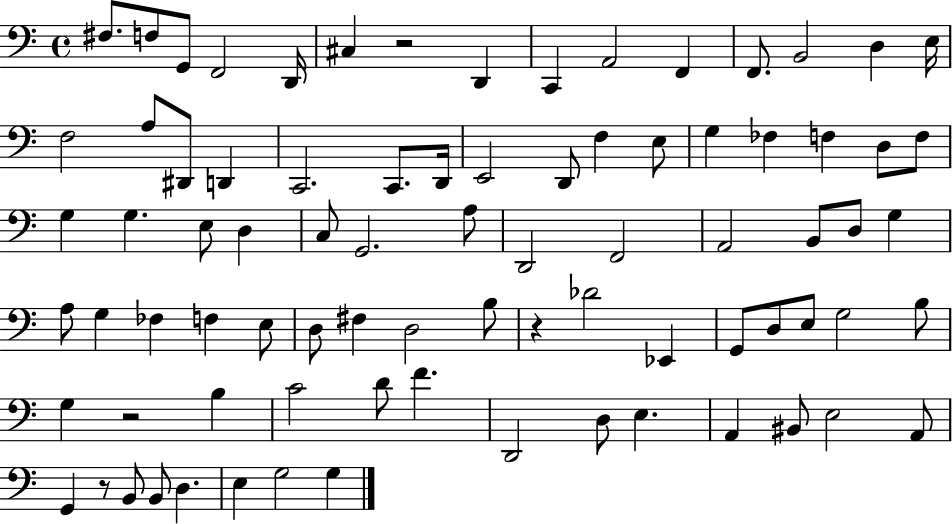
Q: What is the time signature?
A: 4/4